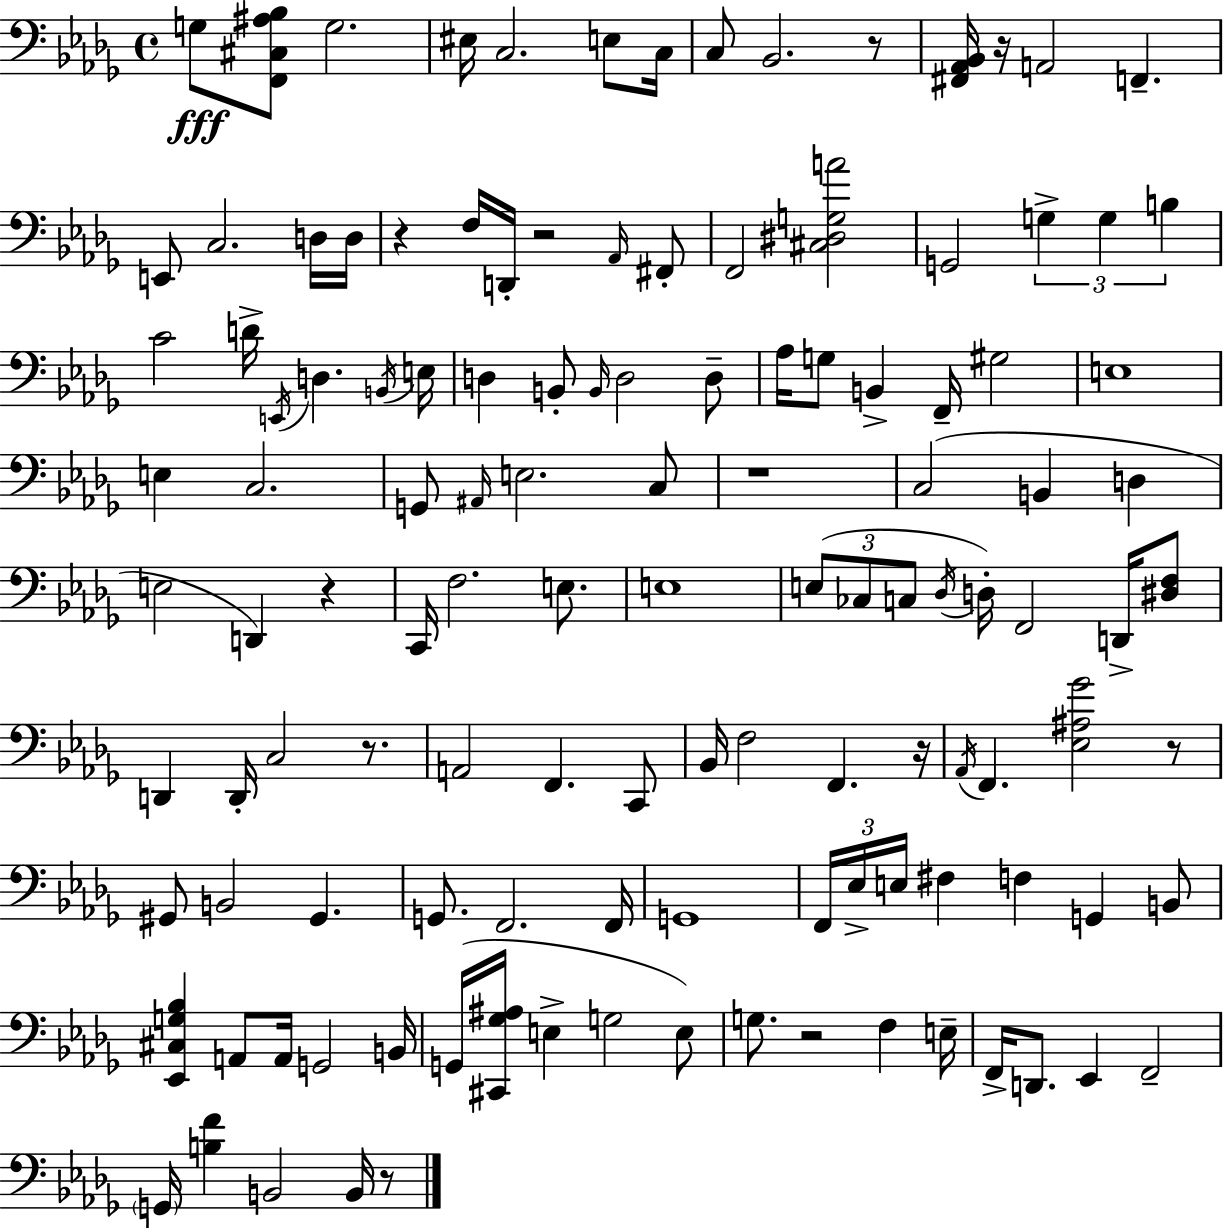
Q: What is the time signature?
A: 4/4